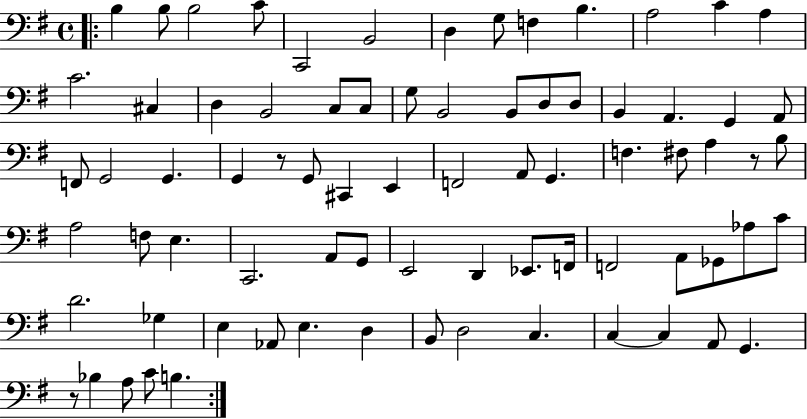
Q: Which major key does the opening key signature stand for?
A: G major